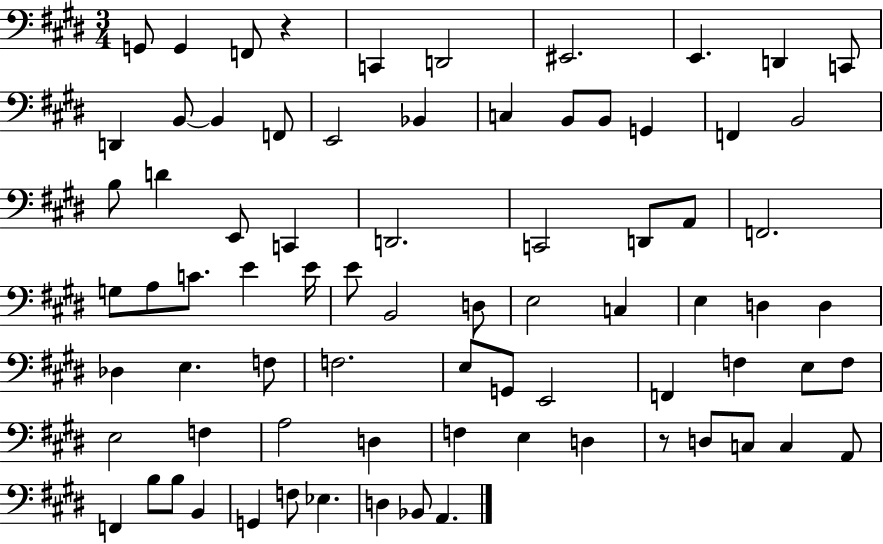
{
  \clef bass
  \numericTimeSignature
  \time 3/4
  \key e \major
  g,8 g,4 f,8 r4 | c,4 d,2 | eis,2. | e,4. d,4 c,8 | \break d,4 b,8~ b,4 f,8 | e,2 bes,4 | c4 b,8 b,8 g,4 | f,4 b,2 | \break b8 d'4 e,8 c,4 | d,2. | c,2 d,8 a,8 | f,2. | \break g8 a8 c'8. e'4 e'16 | e'8 b,2 d8 | e2 c4 | e4 d4 d4 | \break des4 e4. f8 | f2. | e8 g,8 e,2 | f,4 f4 e8 f8 | \break e2 f4 | a2 d4 | f4 e4 d4 | r8 d8 c8 c4 a,8 | \break f,4 b8 b8 b,4 | g,4 f8 ees4. | d4 bes,8 a,4. | \bar "|."
}